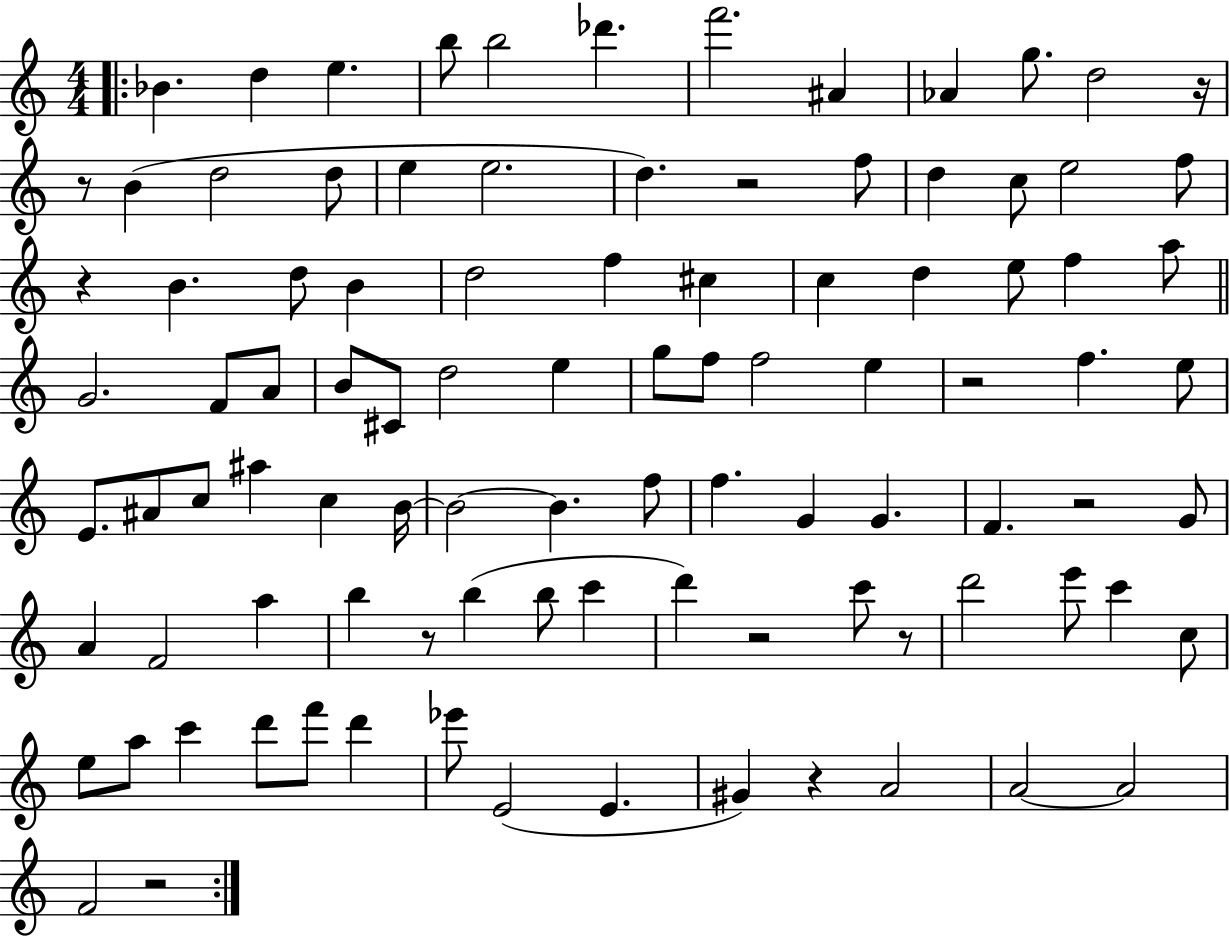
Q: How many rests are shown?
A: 11